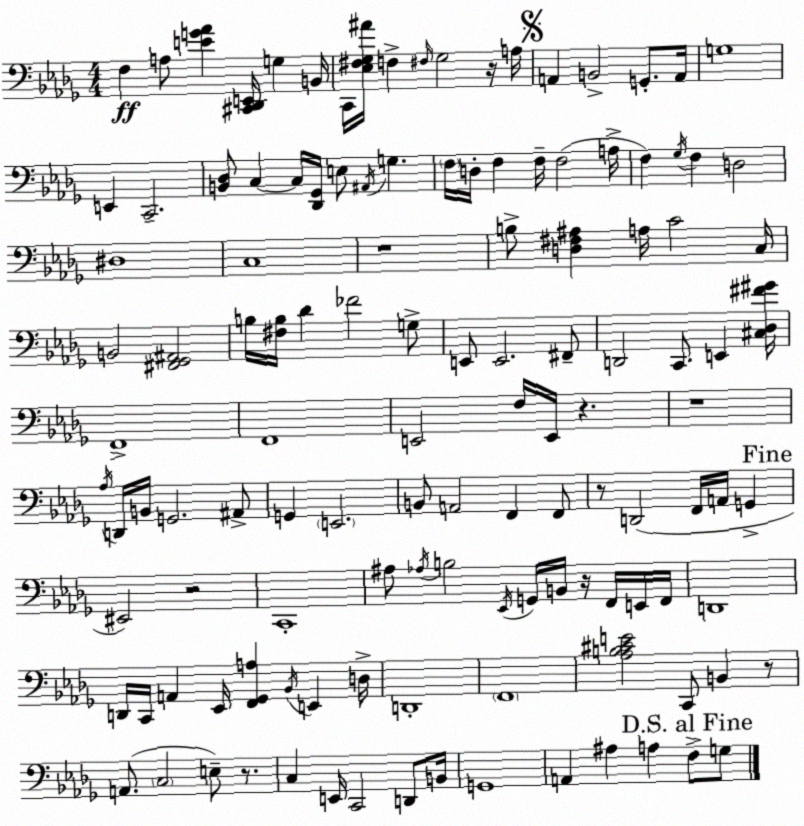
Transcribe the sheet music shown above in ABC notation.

X:1
T:
M:4/4
L:1/8
K:Bbm clef=bass
!ff!F,2 =A, [=E=G_A]2 [^C,,D,,=E,,]/2 =G,2 =B,,/2 | C,,/2 [E,^F,G,^A]/2 !accent!=F,2 {^F,/2} G,4 z/2 =A,/2 !segno!| =A,,2 !accent!=B,,4 .=G,,3/2 =A,,/2 | =G,8 |
=E,,2 !tenuto!C,,6 | [=B,,D,] C,2- C,/2 [D,,G,,]/2 =E, {/^A,,/2} =G,3 | F,/2 .=D,/2 F,2 !tenuto!F,/2 (F,4 !accent!=A,/2 | F,2) {/G,/2} F,2 =D,4 |
^D,8 | C,8 | z8 | !accent!=B, [=D,^F,^A,]2 =A,/2 C4 C,/2 |
=B,,4 [^F,,G,,^A,,]4 | =B,/2 [^F,=B,]/2 D2 _F4 !accent!=G, | =E,, =E,,6 !tenuto!^F,, | =D,,4 C,,3/2 =E,,2 [^C,_D,^F^G]/2 |
!accent!F,,8 | F,,8 | =E,,4 F,/2 =E,,/2 z3 | z8 |
{/A,/2} =D,,/2 =B,,/2 =G,,6 !accent!^A,, | =G,,2 =E,,6 | =B,, =A,,4 F,,2 F,, | z (=D,,4 F,,/2 =A,,/2 !accent!=G,,2 "^Fine"|
^E,,4) z4 | .C,,8 | ^A, {/_A,/2} =B,4 {/E,,/2} =G,,/2 =B,,/2 z/2 F,,/2 =E,,/2 F,,/2 | =D,,8 |
=D,,/2 C,,/2 =A,,2 E,,/2 [F,,G,,=A,]2 {/B,,/2} =E,,2 !accent!=D,/2 | .=D,,8 | F,,8 | [A,=B,^C=E]4 =C,, =B,,2 z |
(=A,,3/2 C,4 !tenuto!=E,) z3/2 | C,2 =E,,/2 C,,4 =D,, =B,,/2 | =G,,8 | =A,,2 ^A,2 =A,2 !accent!F, =G, "^D.S. al Fine"|]